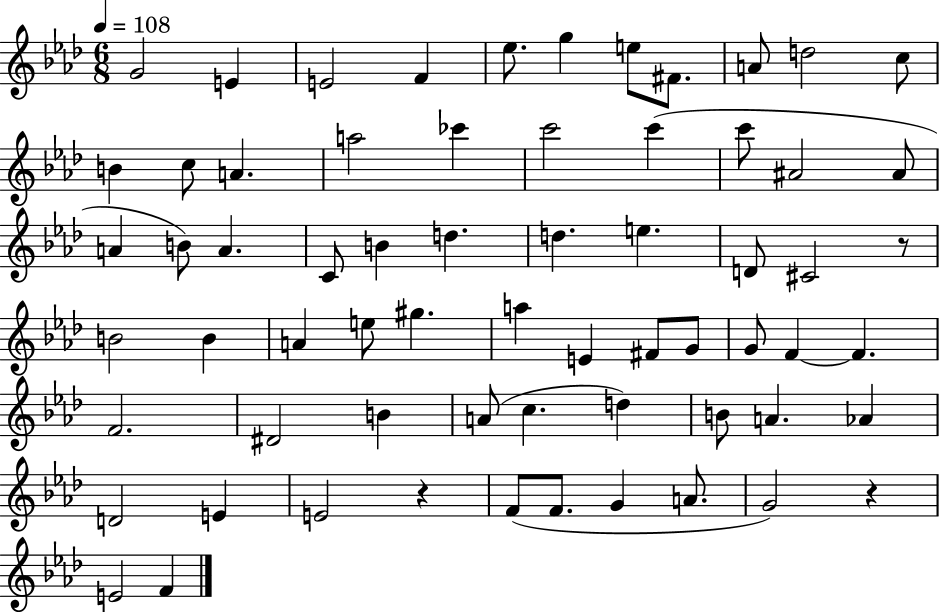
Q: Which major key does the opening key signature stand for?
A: Ab major